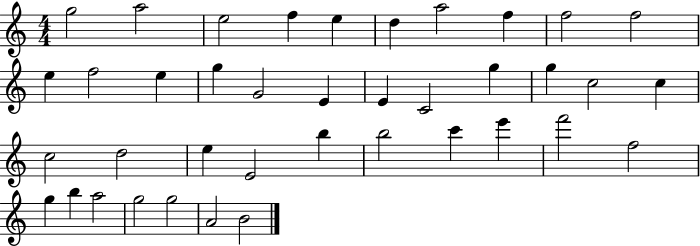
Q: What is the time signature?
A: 4/4